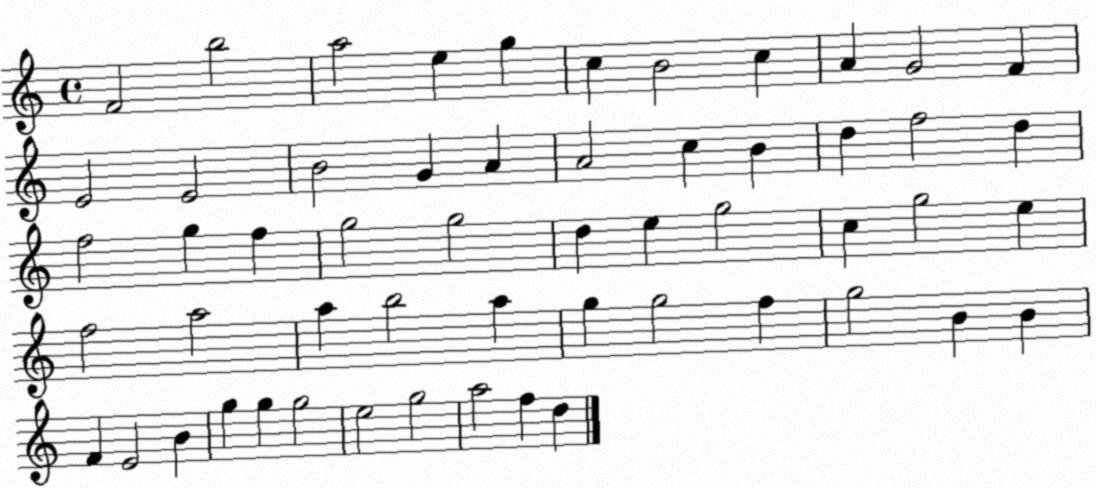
X:1
T:
M:C
L:1/8
K:C
F4 b4 | a4 e2 g2 | c2 B4 c2 | A2 G4 F2 |
E4 E4 | B4 G2 A2 | A4 c2 B2 | d2 f4 d2 |
f4 g2 f2 | g4 g4 | d2 e2 g4 | c2 g4 e2 |
f4 a4 | a2 b4 a2 | g2 g4 f2 | g4 B2 B2 |
F2 E4 B2 | g2 g2 g4 | e4 g4 | a4 f2 d2 |]